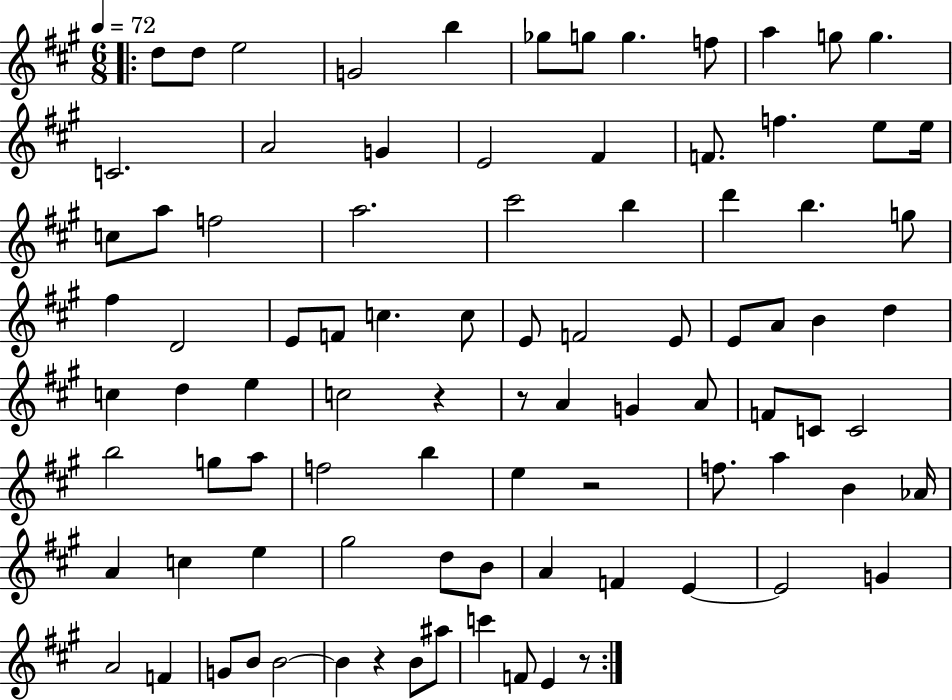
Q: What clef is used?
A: treble